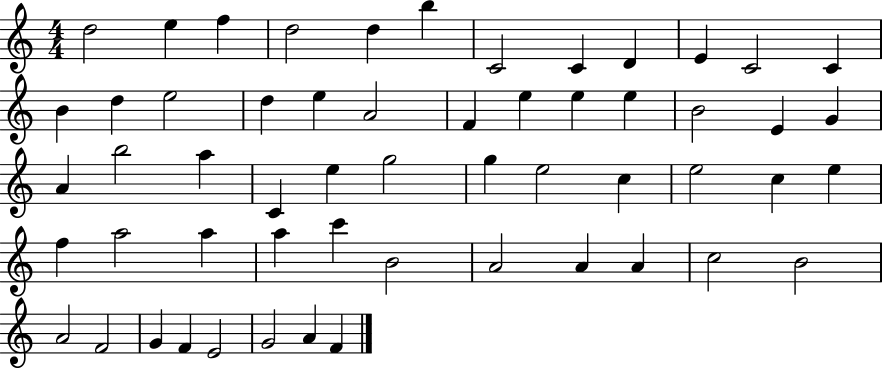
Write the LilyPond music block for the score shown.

{
  \clef treble
  \numericTimeSignature
  \time 4/4
  \key c \major
  d''2 e''4 f''4 | d''2 d''4 b''4 | c'2 c'4 d'4 | e'4 c'2 c'4 | \break b'4 d''4 e''2 | d''4 e''4 a'2 | f'4 e''4 e''4 e''4 | b'2 e'4 g'4 | \break a'4 b''2 a''4 | c'4 e''4 g''2 | g''4 e''2 c''4 | e''2 c''4 e''4 | \break f''4 a''2 a''4 | a''4 c'''4 b'2 | a'2 a'4 a'4 | c''2 b'2 | \break a'2 f'2 | g'4 f'4 e'2 | g'2 a'4 f'4 | \bar "|."
}